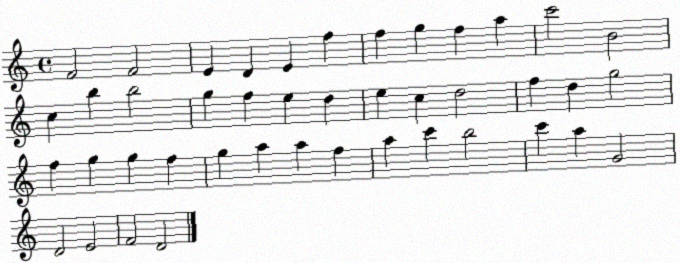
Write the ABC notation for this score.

X:1
T:
M:C
L:1/8
K:C
F4 F4 | E2 D2 E2 f2 | f2 g2 f2 a2 | c'4 B4 |
c2 b2 b4 | g2 f2 e2 d2 | e2 c2 d4 | f2 d2 g4 |
f2 g2 g2 f2 | g2 a2 a2 f2 | a2 c'2 b4 | c'2 a2 G4 |
D4 E4 | F4 D4 |]